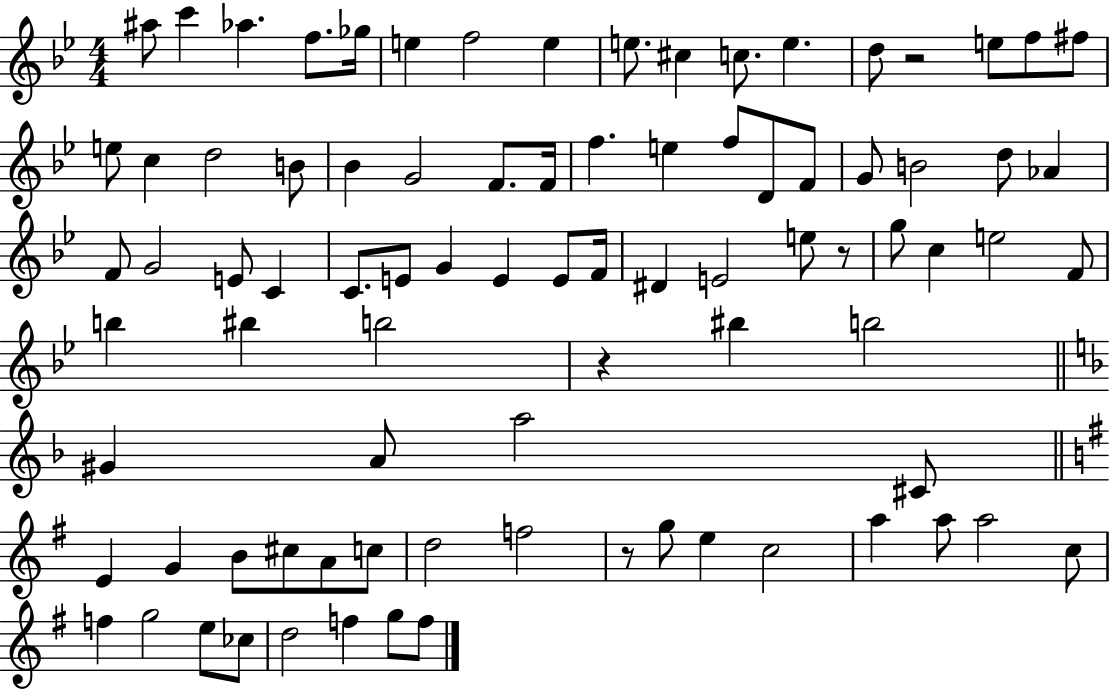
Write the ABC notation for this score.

X:1
T:
M:4/4
L:1/8
K:Bb
^a c'2 _a3 f3/2 _g/2 | =e2 f4 =e2 | =e3/2 ^c2 =c3/2 =e3 | d z4 =e f ^f |
=e c2 d4 =B | B2 G4 F3/2 F/2 | f3 =e2 f D F | G =B4 d _A2 |
F G4 =E C2 | C3/2 =E G2 =E2 =E F/2 | ^D2 =E4 =e z | g c2 =e4 F |
=b2 ^b2 =b4 | z2 ^b2 =b4 ||
K:F
^G2 A a4 ^C ||
K:G
E2 G2 B ^c A =c | d4 =f4 | z g e2 c4 | a2 a a4 c |
=f2 g4 e _c | d4 =f2 g =f |]